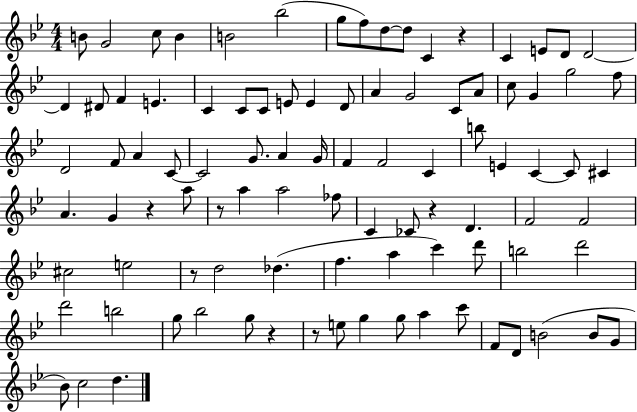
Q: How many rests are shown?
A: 7